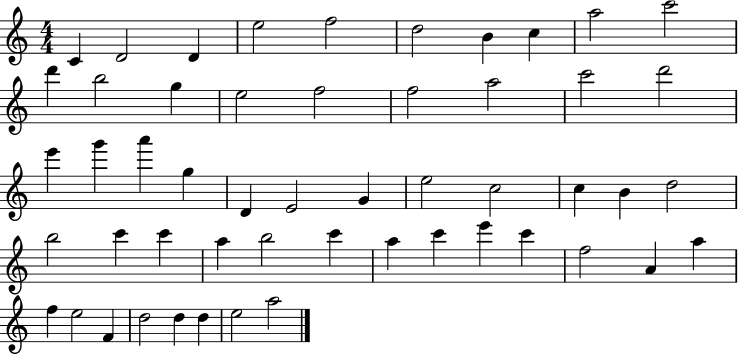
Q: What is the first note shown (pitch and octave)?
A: C4